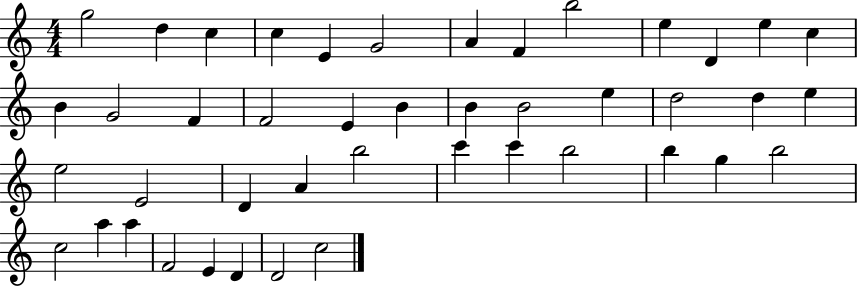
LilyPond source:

{
  \clef treble
  \numericTimeSignature
  \time 4/4
  \key c \major
  g''2 d''4 c''4 | c''4 e'4 g'2 | a'4 f'4 b''2 | e''4 d'4 e''4 c''4 | \break b'4 g'2 f'4 | f'2 e'4 b'4 | b'4 b'2 e''4 | d''2 d''4 e''4 | \break e''2 e'2 | d'4 a'4 b''2 | c'''4 c'''4 b''2 | b''4 g''4 b''2 | \break c''2 a''4 a''4 | f'2 e'4 d'4 | d'2 c''2 | \bar "|."
}